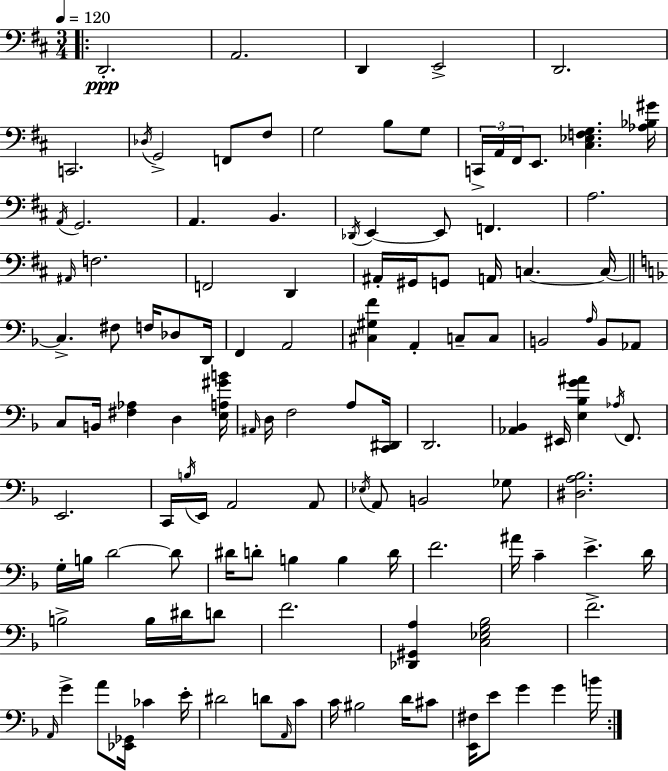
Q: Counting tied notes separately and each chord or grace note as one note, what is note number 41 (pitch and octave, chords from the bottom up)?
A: F3